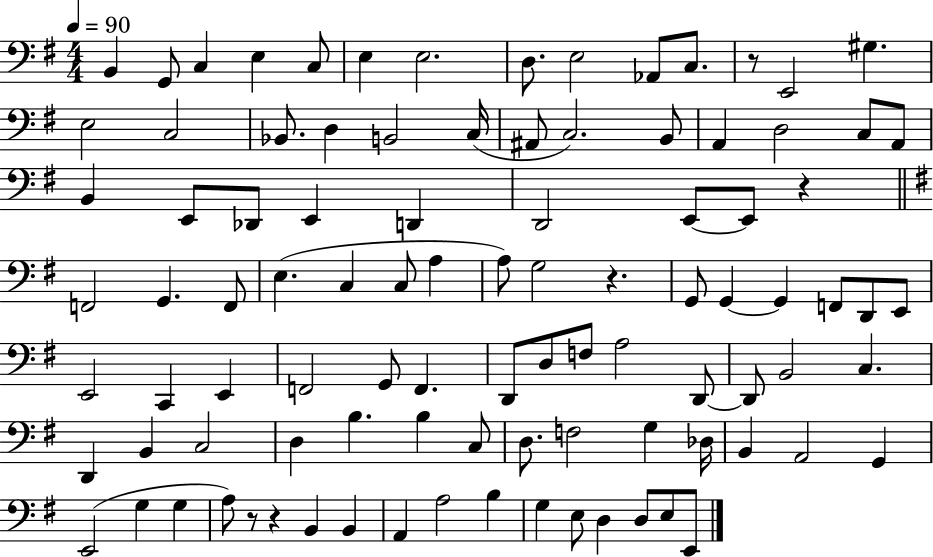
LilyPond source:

{
  \clef bass
  \numericTimeSignature
  \time 4/4
  \key g \major
  \tempo 4 = 90
  b,4 g,8 c4 e4 c8 | e4 e2. | d8. e2 aes,8 c8. | r8 e,2 gis4. | \break e2 c2 | bes,8. d4 b,2 c16( | ais,8 c2.) b,8 | a,4 d2 c8 a,8 | \break b,4 e,8 des,8 e,4 d,4 | d,2 e,8~ e,8 r4 | \bar "||" \break \key g \major f,2 g,4. f,8 | e4.( c4 c8 a4 | a8) g2 r4. | g,8 g,4~ g,4 f,8 d,8 e,8 | \break e,2 c,4 e,4 | f,2 g,8 f,4. | d,8 d8 f8 a2 d,8~ | d,8 b,2 c4. | \break d,4 b,4 c2 | d4 b4. b4 c8 | d8. f2 g4 des16 | b,4 a,2 g,4 | \break e,2( g4 g4 | a8) r8 r4 b,4 b,4 | a,4 a2 b4 | g4 e8 d4 d8 e8 e,8 | \break \bar "|."
}